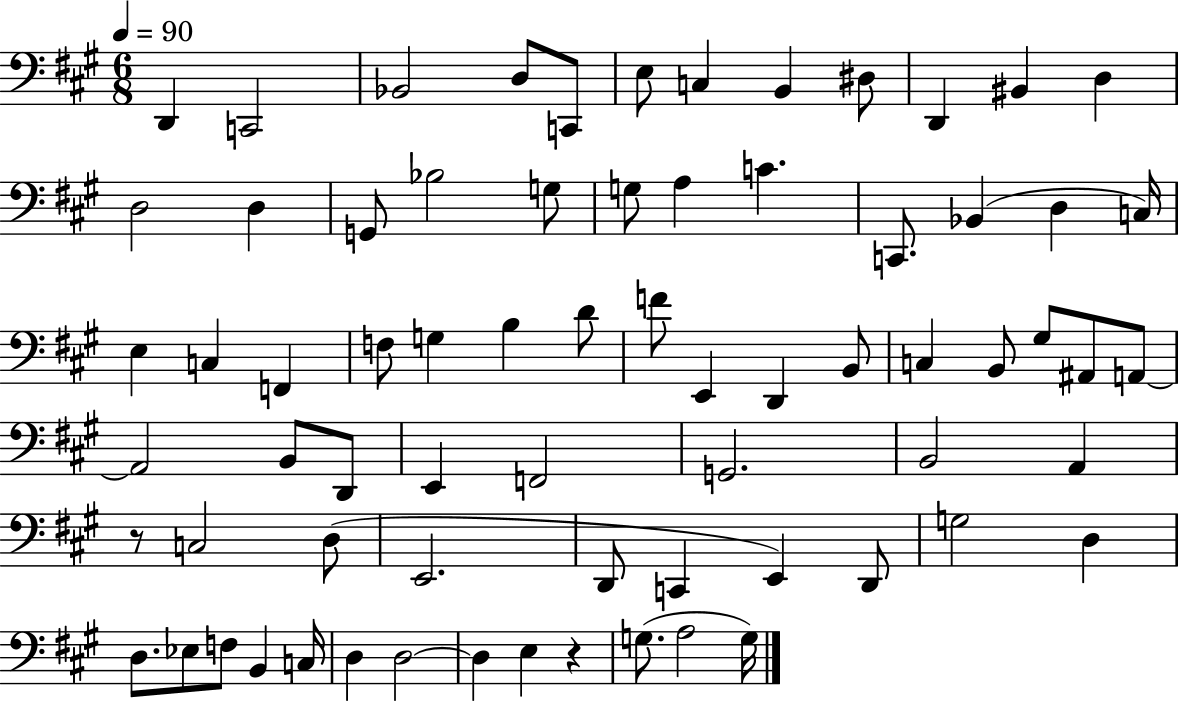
{
  \clef bass
  \numericTimeSignature
  \time 6/8
  \key a \major
  \tempo 4 = 90
  d,4 c,2 | bes,2 d8 c,8 | e8 c4 b,4 dis8 | d,4 bis,4 d4 | \break d2 d4 | g,8 bes2 g8 | g8 a4 c'4. | c,8. bes,4( d4 c16) | \break e4 c4 f,4 | f8 g4 b4 d'8 | f'8 e,4 d,4 b,8 | c4 b,8 gis8 ais,8 a,8~ | \break a,2 b,8 d,8 | e,4 f,2 | g,2. | b,2 a,4 | \break r8 c2 d8( | e,2. | d,8 c,4 e,4) d,8 | g2 d4 | \break d8. ees8 f8 b,4 c16 | d4 d2~ | d4 e4 r4 | g8.( a2 g16) | \break \bar "|."
}